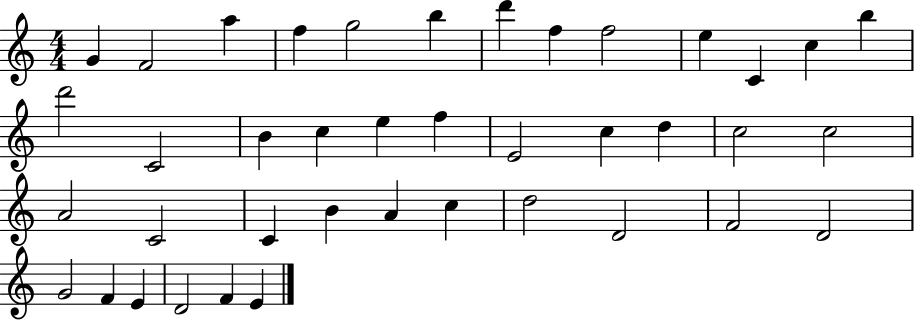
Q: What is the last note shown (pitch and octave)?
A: E4